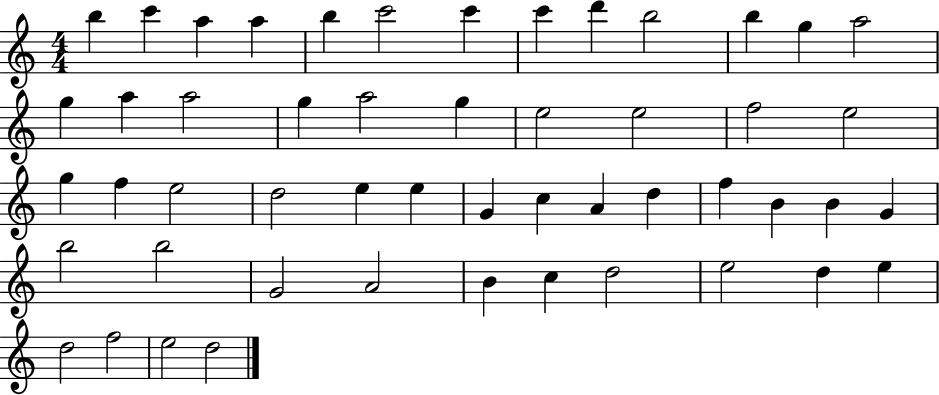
X:1
T:
M:4/4
L:1/8
K:C
b2 c'2 a2 a2 | b2 c'4 c'2 | c'2 d'2 b4 | b2 g2 a4 |
g2 a2 a4 | g2 a4 g2 | e4 e4 | f4 e4 |
g2 f2 e4 | d4 e2 e2 | G2 c2 A2 d2 | f2 B2 B2 G2 |
b4 b4 | G4 A4 | B2 c2 d4 | e4 d2 e2 |
d4 f4 | e4 d4 |]